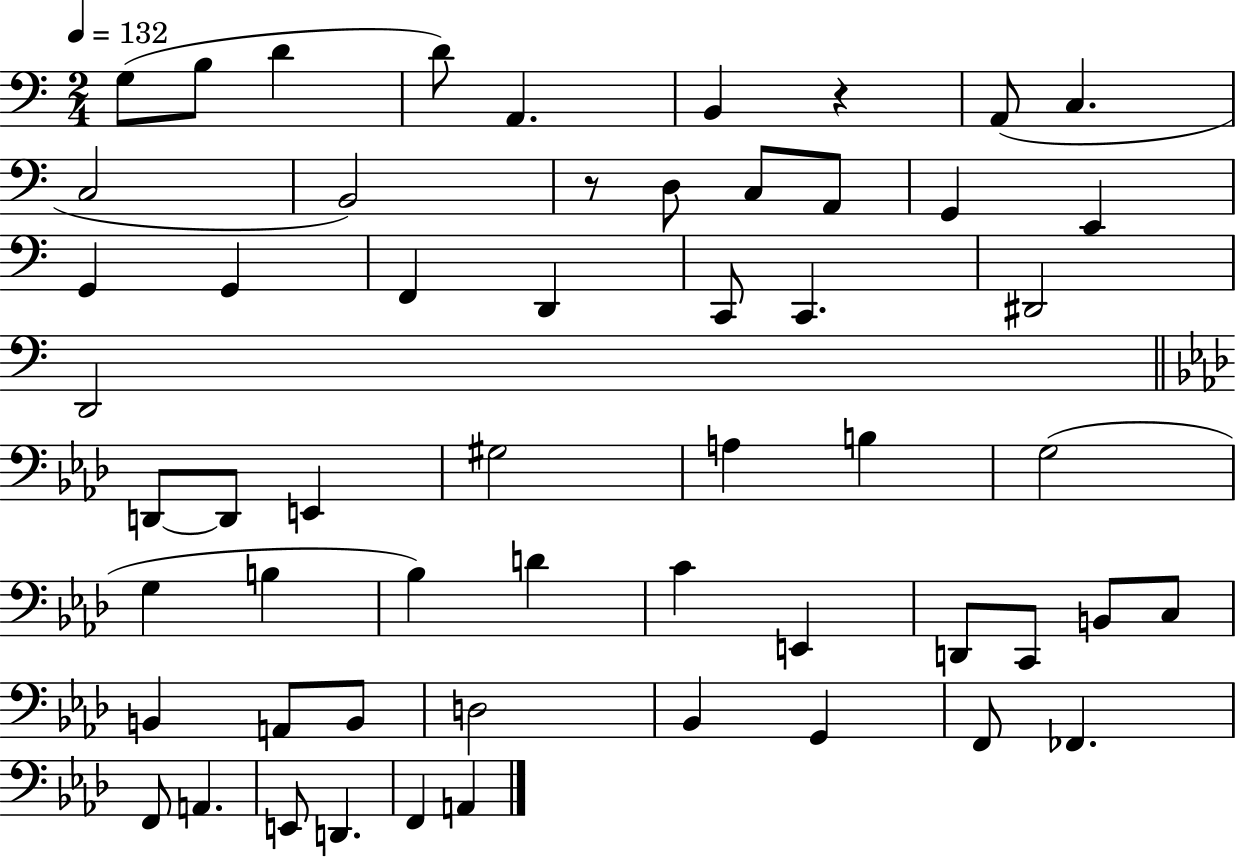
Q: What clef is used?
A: bass